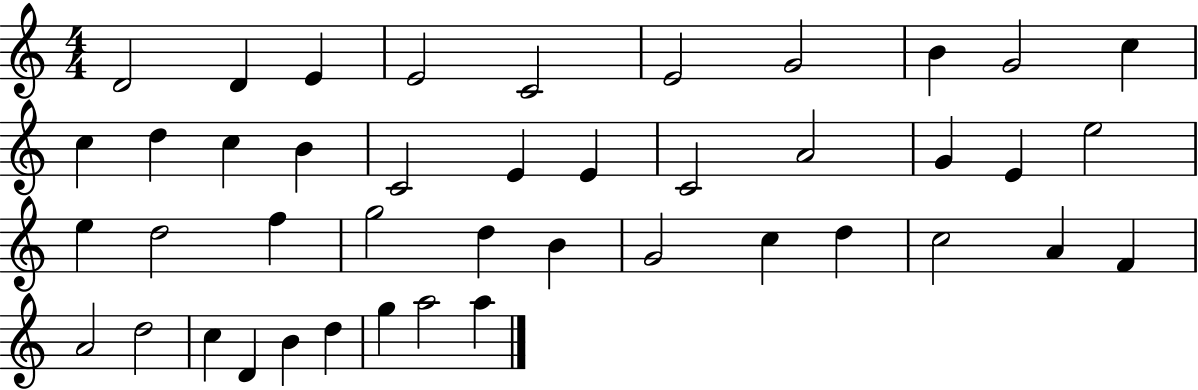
X:1
T:
M:4/4
L:1/8
K:C
D4 D2 E2 | E4 C4 | E4 G4 | B2 G4 c2 |
c2 d2 c2 B2 | C4 E2 E2 | C4 A4 | G2 E2 e4 |
e2 d4 f2 | g4 d2 B2 | G4 c2 d2 | c4 A2 F2 |
A4 d4 | c2 D2 B2 d2 | g2 a4 a2 |]